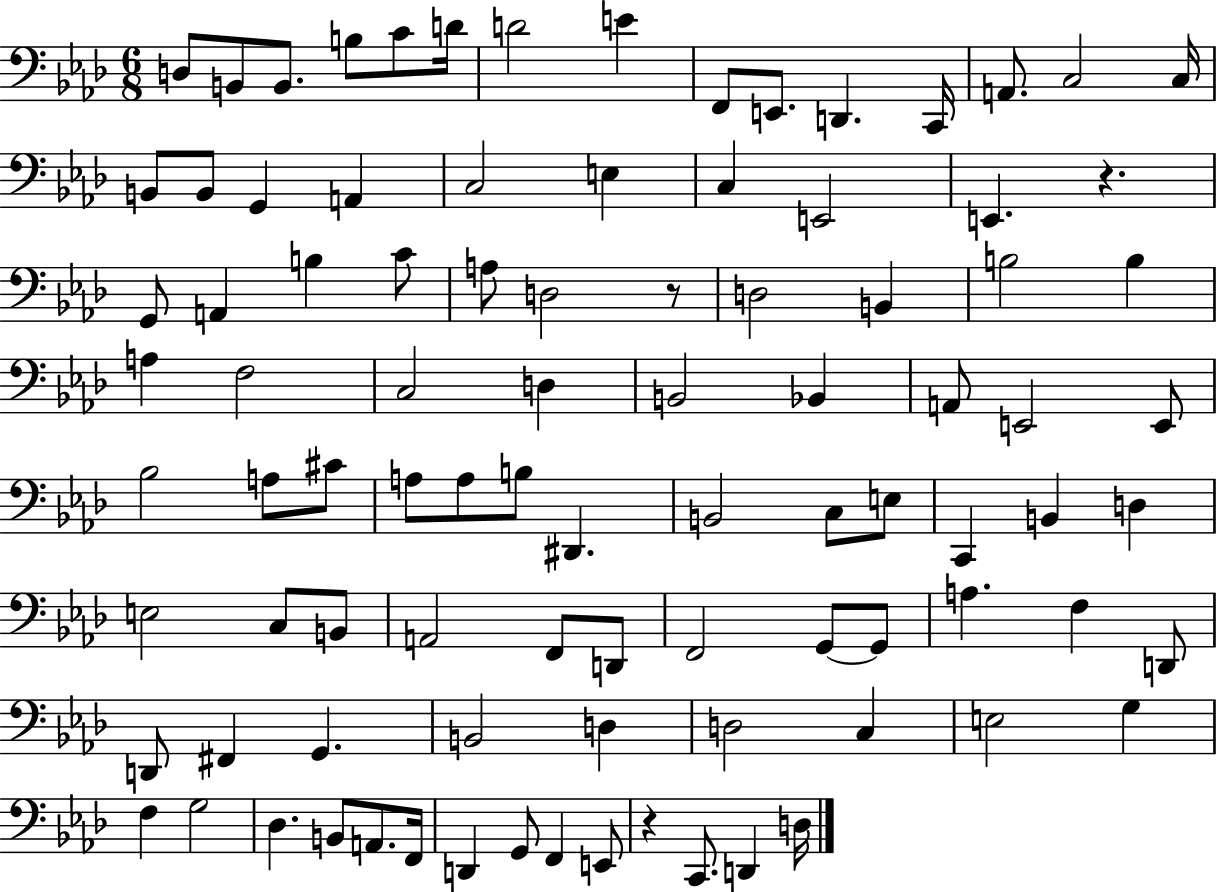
D3/e B2/e B2/e. B3/e C4/e D4/s D4/h E4/q F2/e E2/e. D2/q. C2/s A2/e. C3/h C3/s B2/e B2/e G2/q A2/q C3/h E3/q C3/q E2/h E2/q. R/q. G2/e A2/q B3/q C4/e A3/e D3/h R/e D3/h B2/q B3/h B3/q A3/q F3/h C3/h D3/q B2/h Bb2/q A2/e E2/h E2/e Bb3/h A3/e C#4/e A3/e A3/e B3/e D#2/q. B2/h C3/e E3/e C2/q B2/q D3/q E3/h C3/e B2/e A2/h F2/e D2/e F2/h G2/e G2/e A3/q. F3/q D2/e D2/e F#2/q G2/q. B2/h D3/q D3/h C3/q E3/h G3/q F3/q G3/h Db3/q. B2/e A2/e. F2/s D2/q G2/e F2/q E2/e R/q C2/e. D2/q D3/s